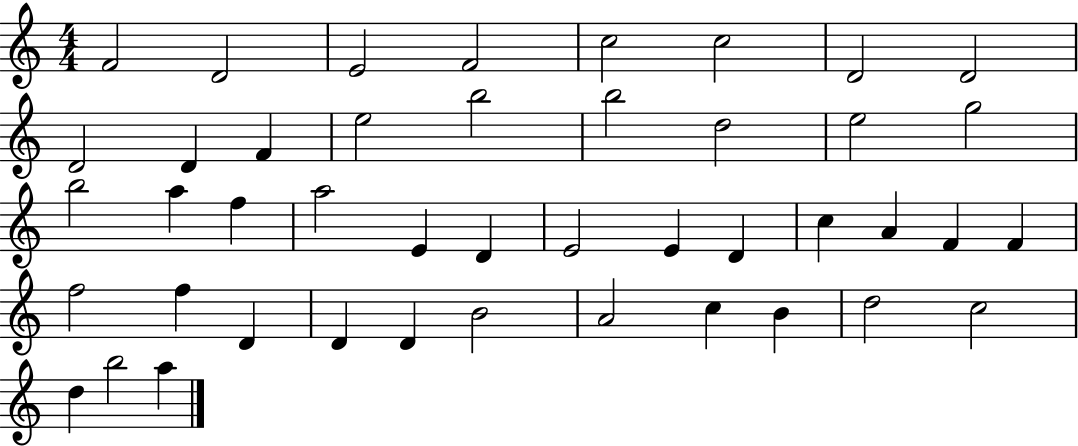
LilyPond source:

{
  \clef treble
  \numericTimeSignature
  \time 4/4
  \key c \major
  f'2 d'2 | e'2 f'2 | c''2 c''2 | d'2 d'2 | \break d'2 d'4 f'4 | e''2 b''2 | b''2 d''2 | e''2 g''2 | \break b''2 a''4 f''4 | a''2 e'4 d'4 | e'2 e'4 d'4 | c''4 a'4 f'4 f'4 | \break f''2 f''4 d'4 | d'4 d'4 b'2 | a'2 c''4 b'4 | d''2 c''2 | \break d''4 b''2 a''4 | \bar "|."
}